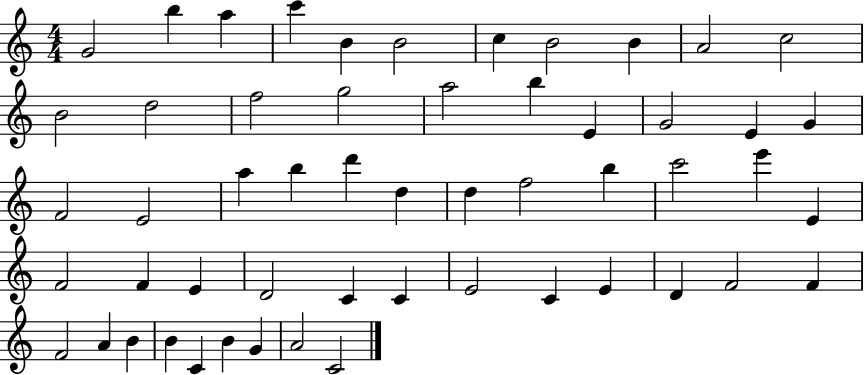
G4/h B5/q A5/q C6/q B4/q B4/h C5/q B4/h B4/q A4/h C5/h B4/h D5/h F5/h G5/h A5/h B5/q E4/q G4/h E4/q G4/q F4/h E4/h A5/q B5/q D6/q D5/q D5/q F5/h B5/q C6/h E6/q E4/q F4/h F4/q E4/q D4/h C4/q C4/q E4/h C4/q E4/q D4/q F4/h F4/q F4/h A4/q B4/q B4/q C4/q B4/q G4/q A4/h C4/h